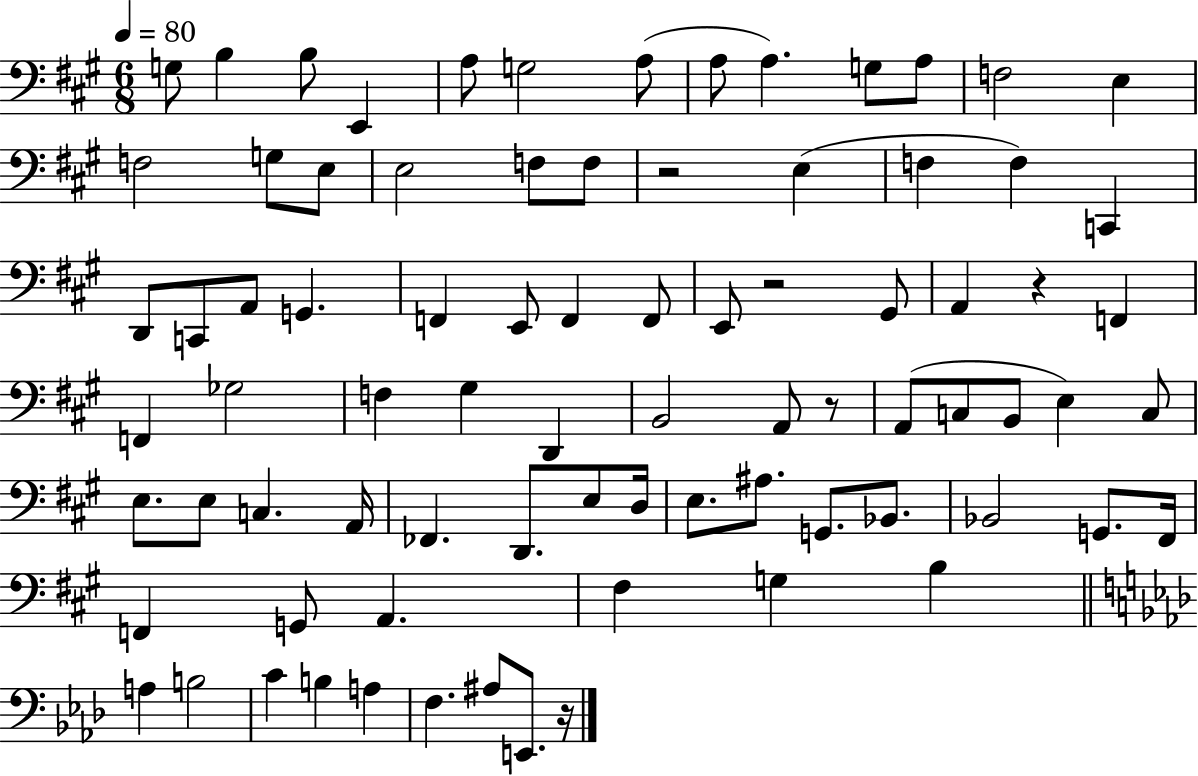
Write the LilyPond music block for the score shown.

{
  \clef bass
  \numericTimeSignature
  \time 6/8
  \key a \major
  \tempo 4 = 80
  g8 b4 b8 e,4 | a8 g2 a8( | a8 a4.) g8 a8 | f2 e4 | \break f2 g8 e8 | e2 f8 f8 | r2 e4( | f4 f4) c,4 | \break d,8 c,8 a,8 g,4. | f,4 e,8 f,4 f,8 | e,8 r2 gis,8 | a,4 r4 f,4 | \break f,4 ges2 | f4 gis4 d,4 | b,2 a,8 r8 | a,8( c8 b,8 e4) c8 | \break e8. e8 c4. a,16 | fes,4. d,8. e8 d16 | e8. ais8. g,8. bes,8. | bes,2 g,8. fis,16 | \break f,4 g,8 a,4. | fis4 g4 b4 | \bar "||" \break \key aes \major a4 b2 | c'4 b4 a4 | f4. ais8 e,8. r16 | \bar "|."
}